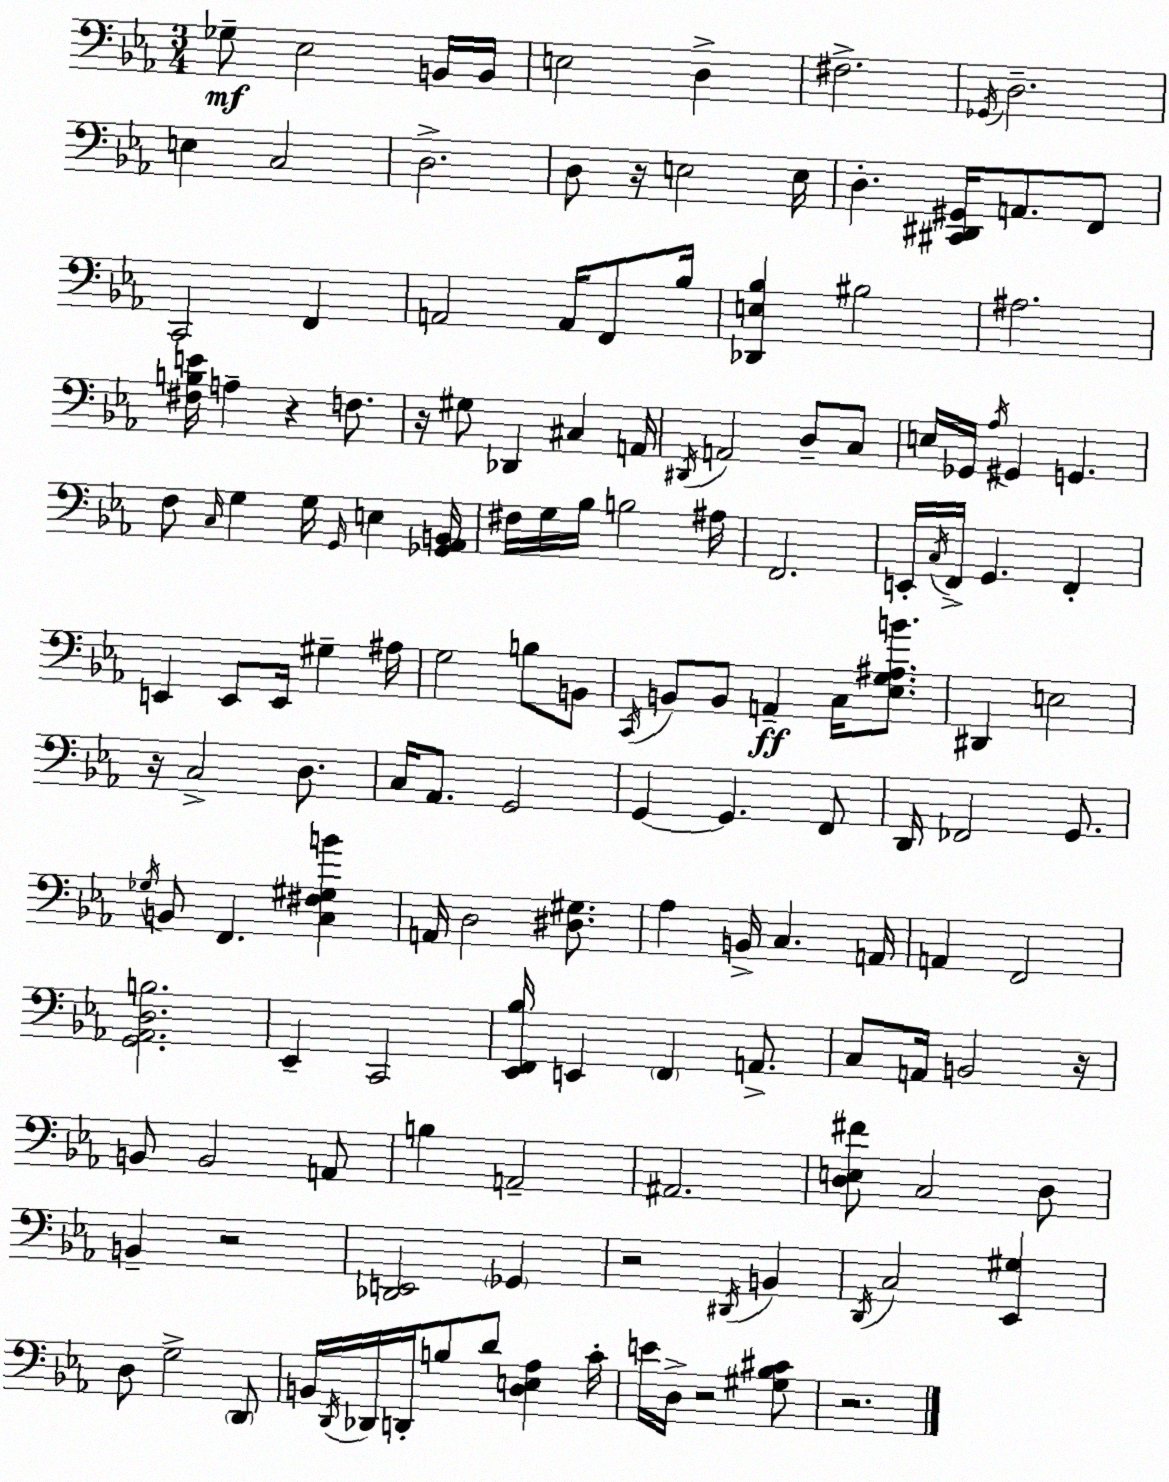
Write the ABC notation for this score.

X:1
T:
M:3/4
L:1/8
K:Cm clef=bass
!mf!!tenuto!_G, E,4 =B,,/2 =B,,/2 | =E,4 !accent!D,2 | !accent!^F,6 | {/_G,,/2} !tenuto!D,6 |
=E,2 C,4 | !accent!D,6 | D, z/2 =E,4 =E,/2 | .D,3 [^C,,^D,,^G,,]/2 =A,,3/2 F,, |
C,,4 F,,2 | =A,,4 =A,,/2 F,, B,/2 | [_D,,=E,B,]2 ^B,4 | ^A,6 |
[^F,=B,=E]/2 !tenuto!=A,2 z2 =F,3/2 | z/2 ^G, _D,,2 ^C,2 =A,,/2 | {/^D,,/2} =A,,4 !tenuto!=D, C, | =E,/2 _G,,/2 {/A,/2} ^G,,2 =G,,3 |
F, {C,/2} G,2 G,/2 {G,,/2} =E,2 [_G,,A,,=B,,]/2 | ^F,/2 G,/2 B,/2 =B,4 ^A,/2 | F,,6 | .=E,,/2 {/C,/2} !accent!F,,/2 G,,3 .F,,2 |
=E,,2 =E,, =E,,/2 !tenuto!^G,2 ^A,/2 | G,4 =B, =B,, | {/C,,/2} =B,, =B,, !ff!!tenuto!=A,,2 C,/2 [E,G,^A,=B]3/2 | ^D,,2 =E,4 |
z/2 !accent!C,4 D,3/2 | C,/2 A,,3/2 G,,4 | G,,2- G,,3 F,, | D,,/2 _F,,4 G,,3/2 |
{/_G,/2} =B,, F,,3 [C,^F,^G,=B]2 | =A,,/2 D,4 [^D,^G,]3/2 | A,2 !accent!=B,,/2 C,3 =A,,/2 | =A,,2 F,,4 |
[G,,A,,D,=B,]6 | !tenuto!E,,2 C,,4 | [E,,F,,B,]/2 =E,,2 F,,2 !accent!=A,,3/2 | C, =A,,/2 =B,,4 z/2 |
=B,, =B,,4 =A,, | =B,2 !tenuto!=A,,4 | ^A,,6 | [D,=E,^F] C,4 D, |
!tenuto!=B,,2 z4 | [_D,,=E,,]4 _G,,2 | z4 {/^D,,/2} =B,,2 | {/D,,/2} C,4 [E,,^G,]2 |
D, !accent!G,4 D,, | =B,,/2 {/D,,/2} _D,,/2 .=D,,/2 =B, =D [=D,=E,A,]2 .C/2 | =E/2 !accent!D,/2 z4 [^G,B,^C] | z6 |]